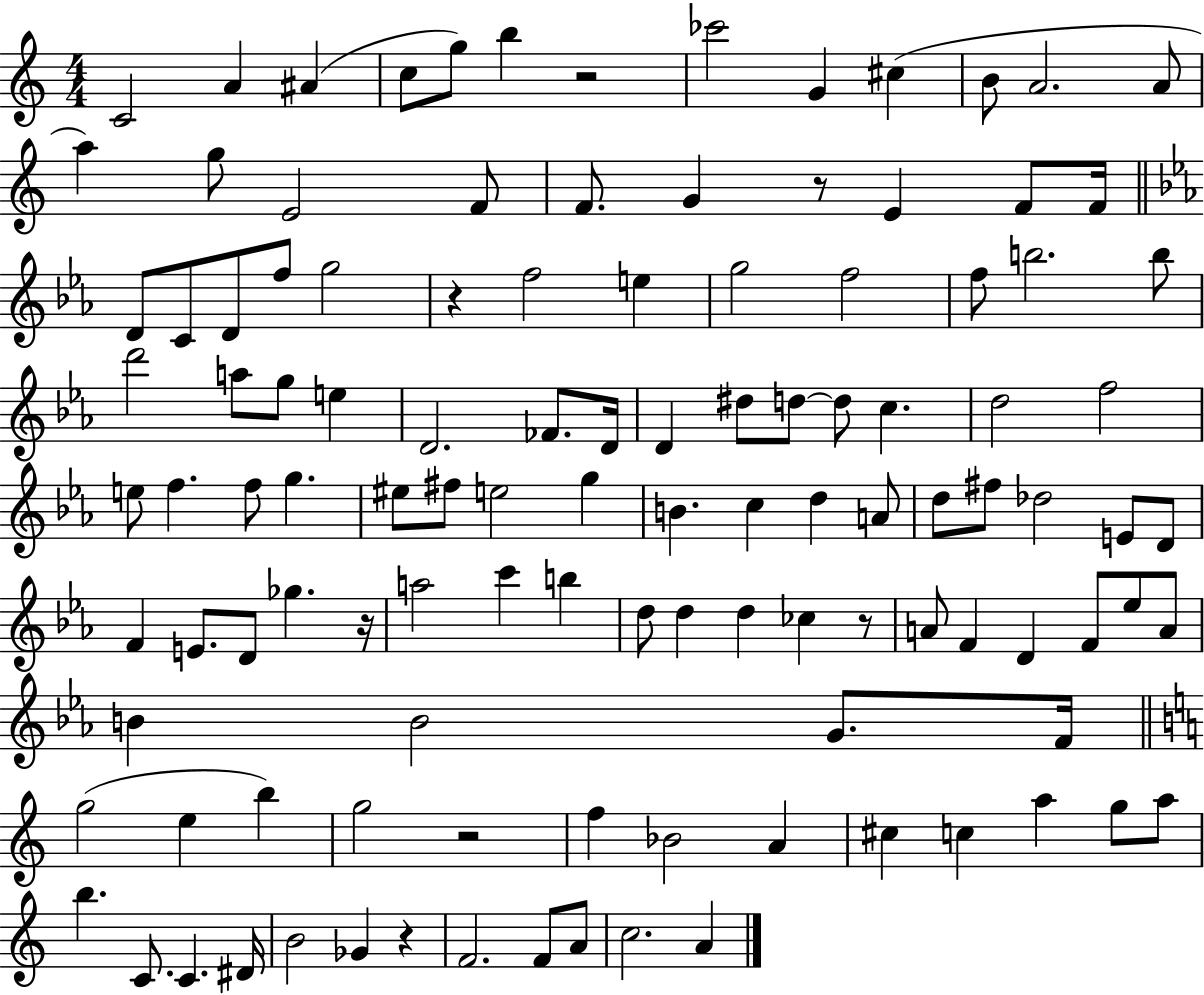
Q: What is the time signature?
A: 4/4